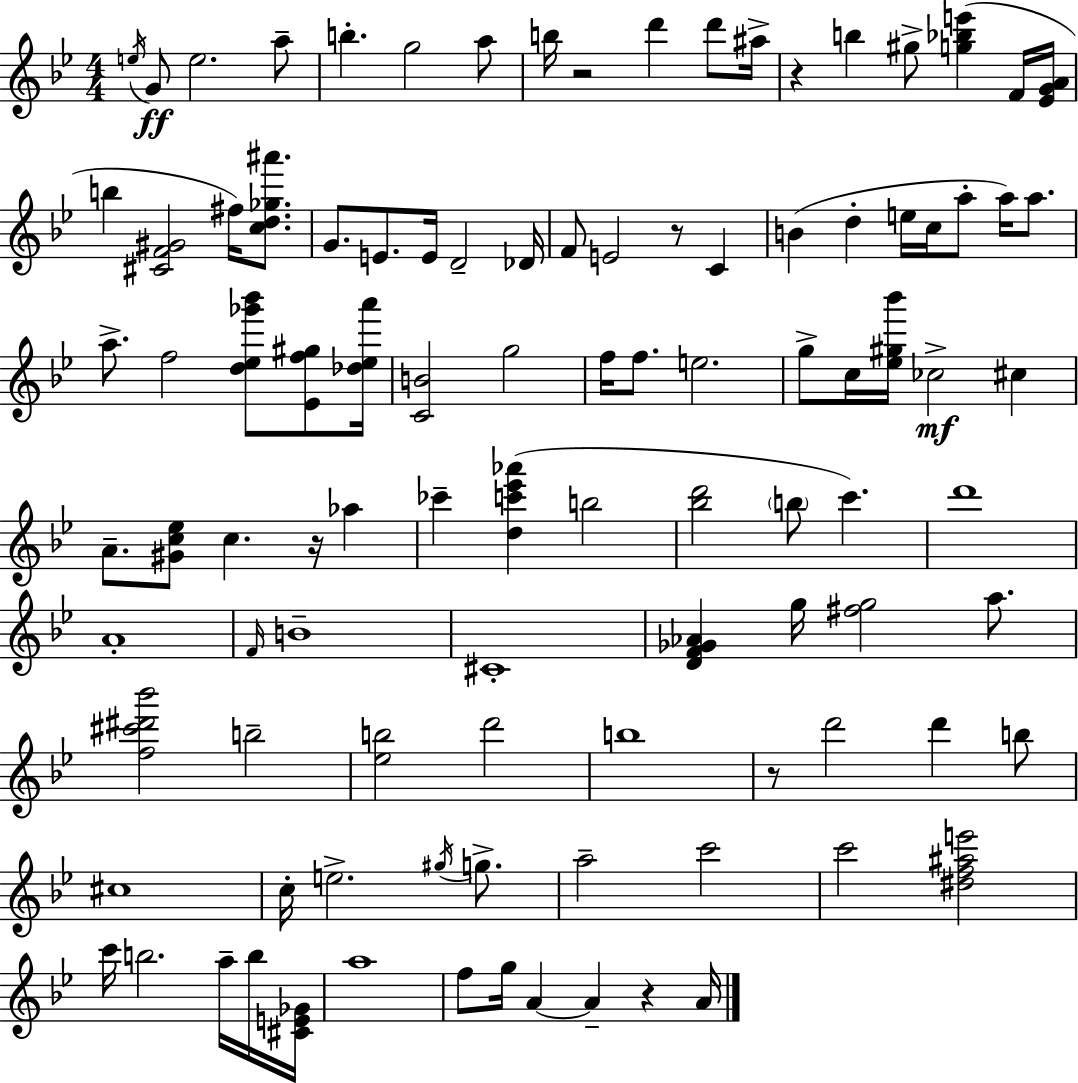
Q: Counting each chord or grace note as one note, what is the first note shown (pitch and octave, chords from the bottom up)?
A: E5